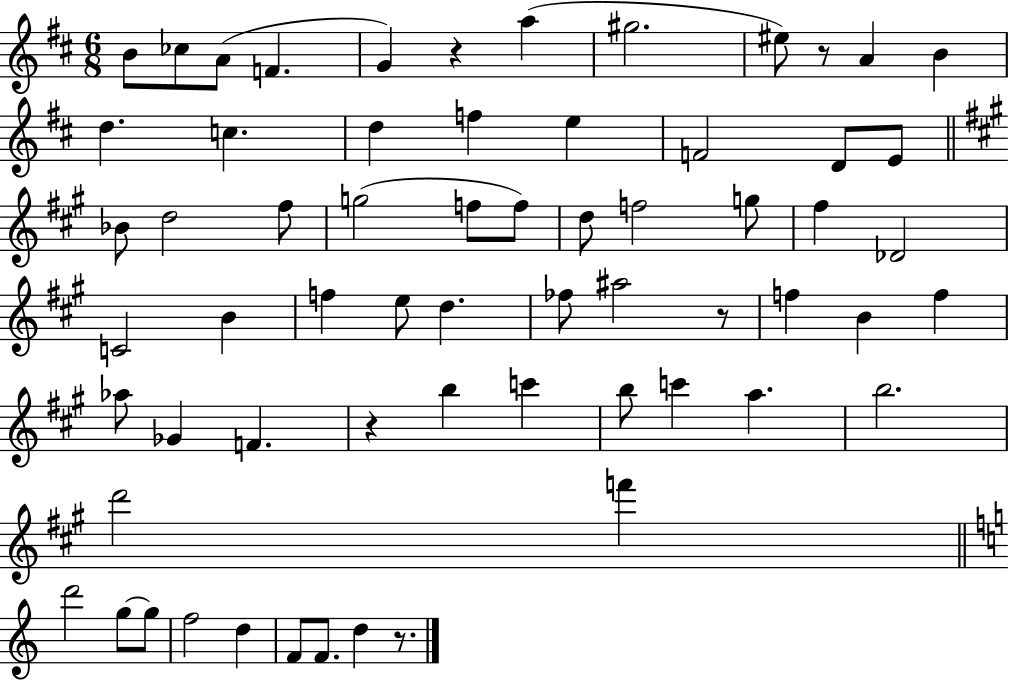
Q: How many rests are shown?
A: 5